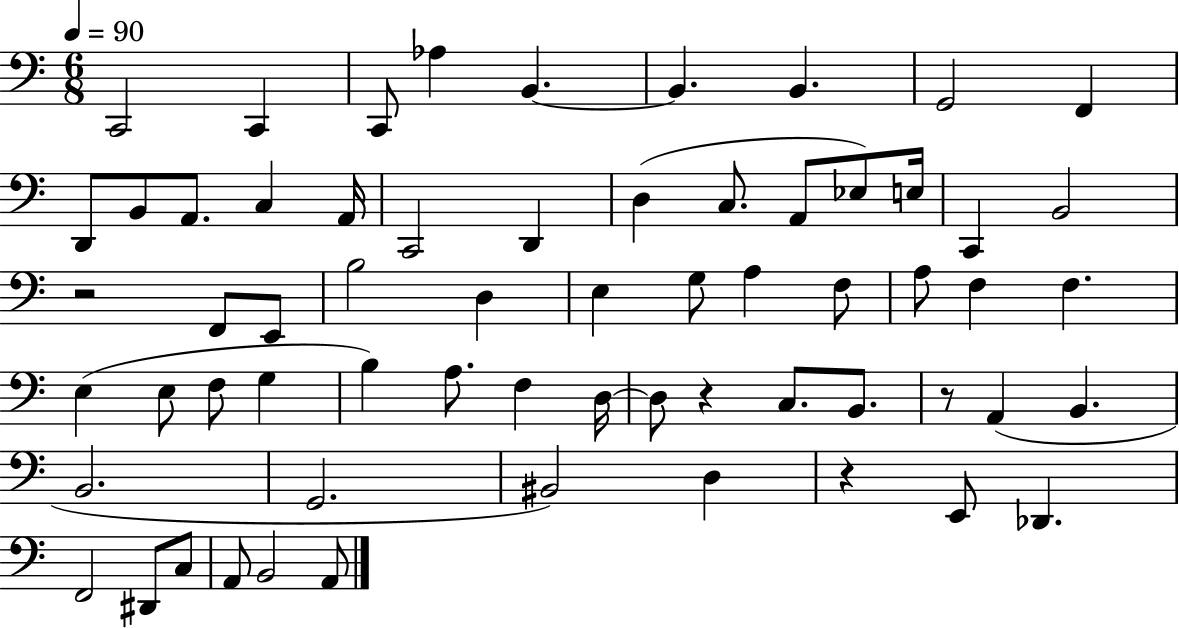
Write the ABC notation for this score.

X:1
T:
M:6/8
L:1/8
Q:1/4=90
K:C clef=bass
C,,4 C,,2 | C,, _A,2 B,,3- | B,,3 B,,3 | G,,4 F,,2 |
D,, B,, A,,3/2 C,2 A,,/2 | C,,4 D,,2 | (D,2 C,3/2 A,, _E,) =E,/2 | C,,2 B,,4 |
z4 F,, E,, | B,4 D,2 | E,2 G, A,2 F, | A, F,2 F,3 |
(E,2 E, F, G,2 | B,2) A,3/2 F,2 D,/2- | D, z2 C,3/2 B,,3/2 | z (A,,2 B,,3 |
B,,6 | G,,6 | ^B,,4) D,2 | z2 E,, _D,,3 |
F,,4 ^D,, C, | A,, B,,4 A,, |]